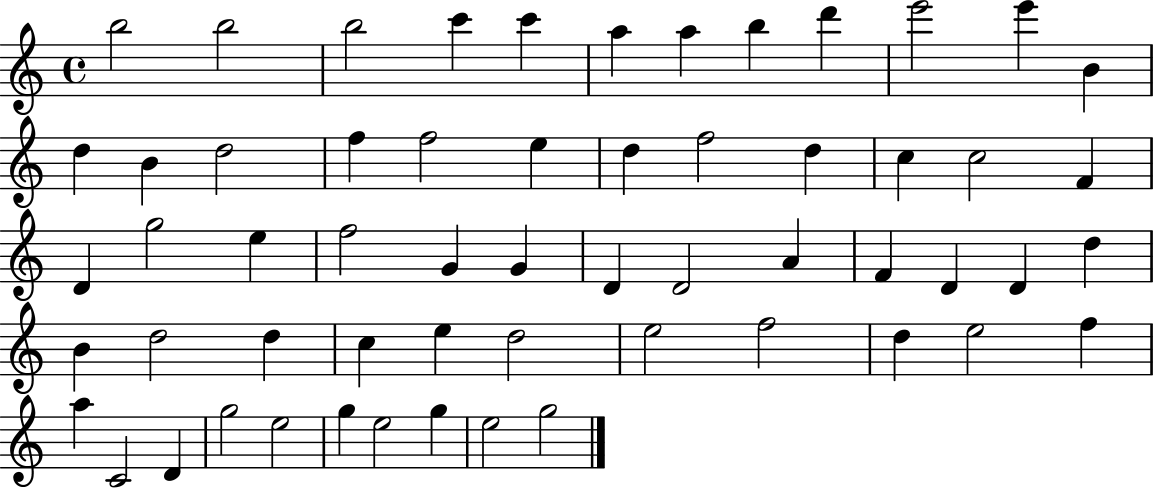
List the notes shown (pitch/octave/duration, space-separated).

B5/h B5/h B5/h C6/q C6/q A5/q A5/q B5/q D6/q E6/h E6/q B4/q D5/q B4/q D5/h F5/q F5/h E5/q D5/q F5/h D5/q C5/q C5/h F4/q D4/q G5/h E5/q F5/h G4/q G4/q D4/q D4/h A4/q F4/q D4/q D4/q D5/q B4/q D5/h D5/q C5/q E5/q D5/h E5/h F5/h D5/q E5/h F5/q A5/q C4/h D4/q G5/h E5/h G5/q E5/h G5/q E5/h G5/h